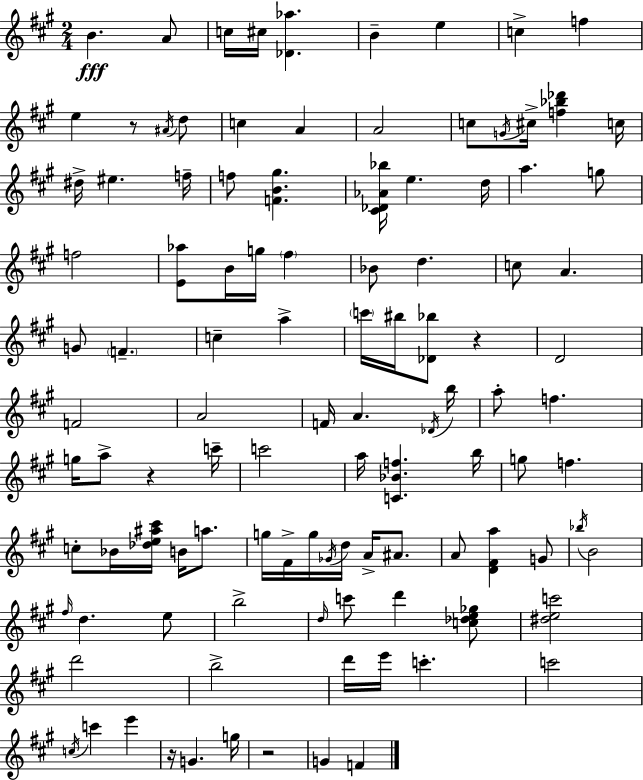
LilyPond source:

{
  \clef treble
  \numericTimeSignature
  \time 2/4
  \key a \major
  b'4.\fff a'8 | c''16 cis''16 <des' aes''>4. | b'4-- e''4 | c''4-> f''4 | \break e''4 r8 \acciaccatura { ais'16 } d''8 | c''4 a'4 | a'2 | c''8 \acciaccatura { g'16 } cis''16-> <f'' bes'' des'''>4 c''16 | \break dis''16-> eis''4. f''16-- | f''8 <f' b' gis''>4. | <cis' des' aes' bes''>16 e''4. d''16 | a''4. g''8 | \break f''2 | <e' aes''>8 b'16 g''16 \parenthesize fis''4 | bes'8 d''4. | c''8 a'4. | \break g'8 \parenthesize f'4.-- | c''4-- a''4-> | \parenthesize c'''16 bis''16 <des' bes''>8 r4 | d'2 | \break f'2 | a'2 | f'16 a'4. \acciaccatura { des'16 } b''16 | a''8-. f''4. | \break g''16 a''8-> r4 c'''16-- | c'''2 | a''16 <c' bes' f''>4. b''16 | g''8 f''4. | \break c''8-. bes'16 <des'' e'' ais'' cis'''>16 b'16 a''8. | g''16 fis'16-> g''16 \acciaccatura { ges'16 } d''16 a'16-> ais'8. | a'8 <d' fis' a''>4 g'8 | \acciaccatura { bes''16 } b'2 | \break \grace { fis''16 } d''4. e''8 | b''2-> | \grace { d''16 } c'''8 d'''4 <c'' des'' e'' ges''>8 | <dis'' e'' c'''>2 | \break d'''2 | b''2-> | d'''16 e'''16 c'''4.-. | c'''2 | \break \acciaccatura { c''16 } c'''4 e'''4 | r16 g'4. g''16 | r2 | g'4 f'4 | \break \bar "|."
}